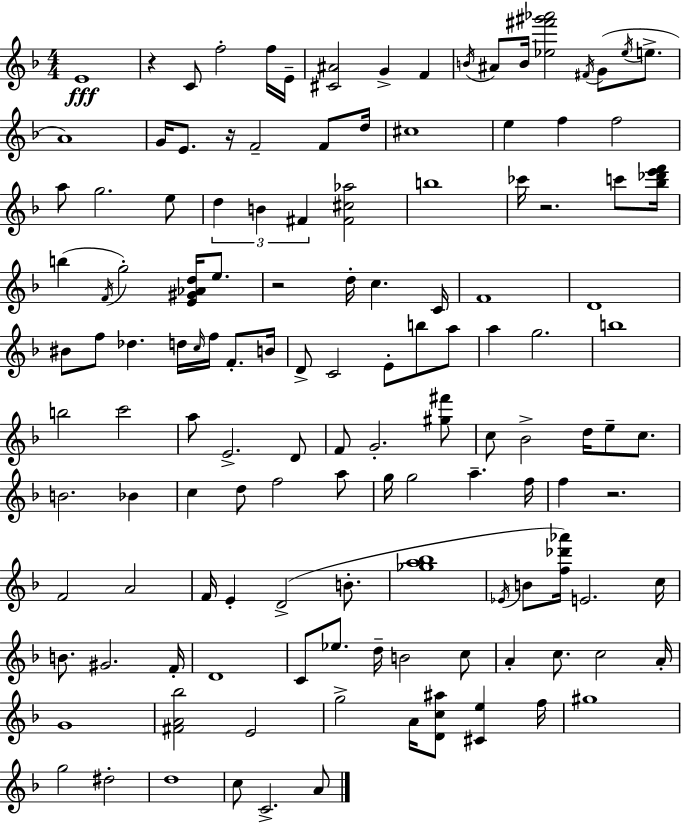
E4/w R/q C4/e F5/h F5/s E4/s [C#4,A#4]/h G4/q F4/q {B4/s} A#4/e B4/s [Eb5,F#6,G#6,Ab6]/h {F#4/s} G4/e {Eb5/s} E5/e. A4/w G4/s E4/e. R/s F4/h F4/e D5/s C#5/w E5/q F5/q F5/h A5/e G5/h. E5/e 3(D5/q B4/q F#4/q) [F#4,C#5,Ab5]/h B5/w Cb6/s R/h. C6/e [Bb5,Db6,E6,F6]/s B5/q {F4/s} G5/h [E4,G#4,Ab4,D5]/s E5/e. R/h D5/s C5/q. C4/s F4/w D4/w B#4/e F5/e Db5/q. D5/s {C5/s} F5/s F4/e. B4/s D4/e C4/h E4/e B5/e A5/e A5/q G5/h. B5/w B5/h C6/h A5/e E4/h. D4/e F4/e G4/h. [G#5,F#6]/e C5/e Bb4/h D5/s E5/e C5/e. B4/h. Bb4/q C5/q D5/e F5/h A5/e G5/s G5/h A5/q. F5/s F5/q R/h. F4/h A4/h F4/s E4/q D4/h B4/e. [Gb5,A5,Bb5]/w {Eb4/s} B4/e [F5,Db6,Ab6]/s E4/h. C5/s B4/e. G#4/h. F4/s D4/w C4/e Eb5/e. D5/s B4/h C5/e A4/q C5/e. C5/h A4/s G4/w [F#4,A4,Bb5]/h E4/h G5/h A4/s [D4,C5,A#5]/e [C#4,E5]/q F5/s G#5/w G5/h D#5/h D5/w C5/e C4/h. A4/e